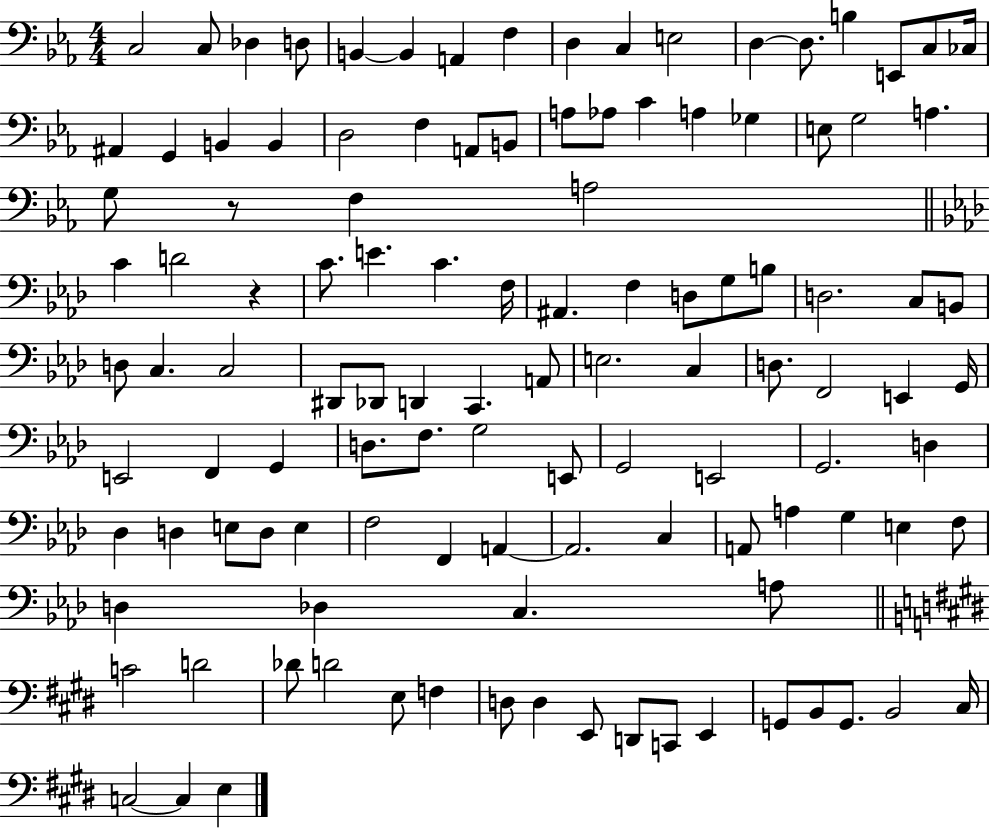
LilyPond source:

{
  \clef bass
  \numericTimeSignature
  \time 4/4
  \key ees \major
  c2 c8 des4 d8 | b,4~ b,4 a,4 f4 | d4 c4 e2 | d4~ d8. b4 e,8 c8 ces16 | \break ais,4 g,4 b,4 b,4 | d2 f4 a,8 b,8 | a8 aes8 c'4 a4 ges4 | e8 g2 a4. | \break g8 r8 f4 a2 | \bar "||" \break \key f \minor c'4 d'2 r4 | c'8. e'4. c'4. f16 | ais,4. f4 d8 g8 b8 | d2. c8 b,8 | \break d8 c4. c2 | dis,8 des,8 d,4 c,4. a,8 | e2. c4 | d8. f,2 e,4 g,16 | \break e,2 f,4 g,4 | d8. f8. g2 e,8 | g,2 e,2 | g,2. d4 | \break des4 d4 e8 d8 e4 | f2 f,4 a,4~ | a,2. c4 | a,8 a4 g4 e4 f8 | \break d4 des4 c4. a8 | \bar "||" \break \key e \major c'2 d'2 | des'8 d'2 e8 f4 | d8 d4 e,8 d,8 c,8 e,4 | g,8 b,8 g,8. b,2 cis16 | \break c2~ c4 e4 | \bar "|."
}